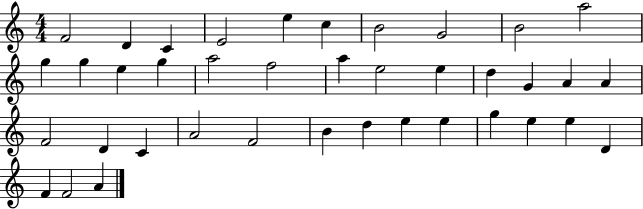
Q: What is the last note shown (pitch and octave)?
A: A4